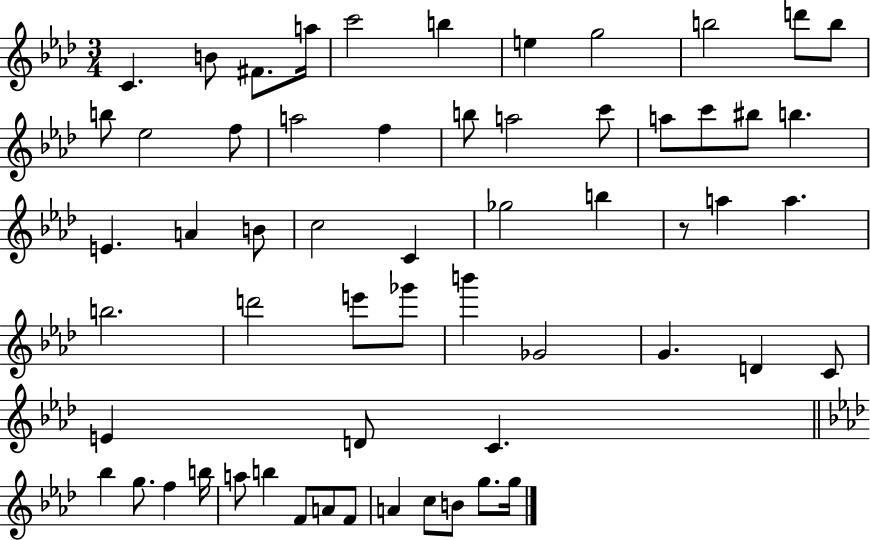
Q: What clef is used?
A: treble